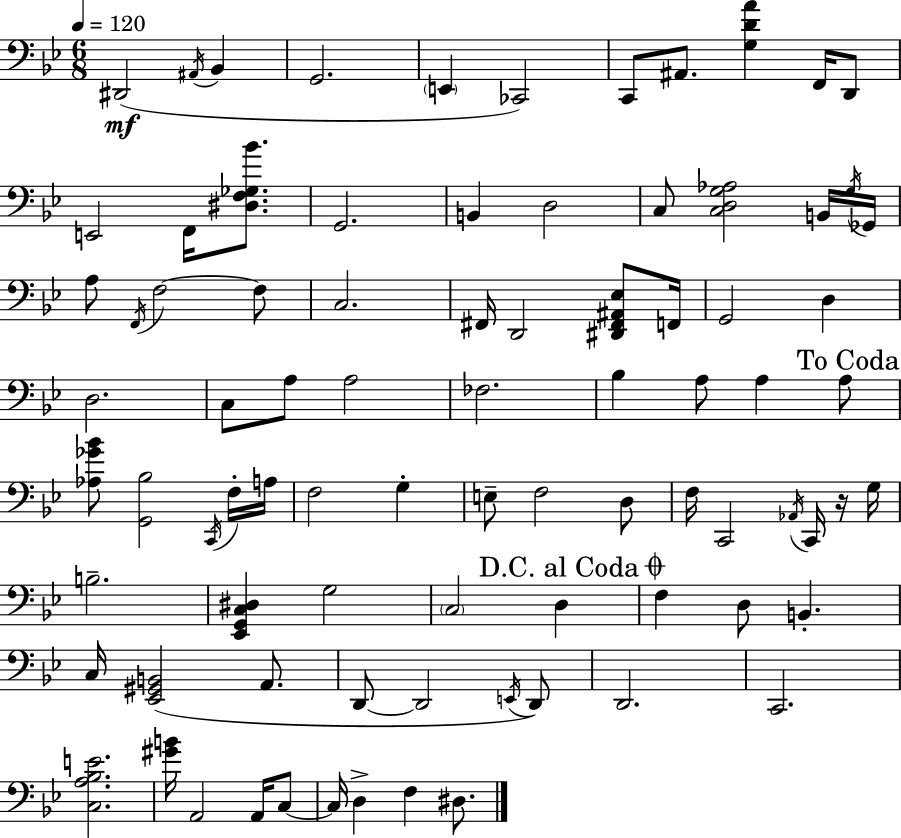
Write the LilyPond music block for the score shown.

{
  \clef bass
  \numericTimeSignature
  \time 6/8
  \key bes \major
  \tempo 4 = 120
  dis,2(\mf \acciaccatura { ais,16 } bes,4 | g,2. | \parenthesize e,4 ces,2) | c,8 ais,8. <g d' a'>4 f,16 d,8 | \break e,2 f,16 <dis f ges bes'>8. | g,2. | b,4 d2 | c8 <c d g aes>2 b,16 \acciaccatura { g16 } ges,16 | \break a8 \acciaccatura { f,16 } f2~ f8 | c2. | fis,16 d,2 <dis, fis, ais, ees>8 f,16 | g,2 d4 | \break d2. | c8 a8 a2 | fes2. | bes4 a8 a4 a8 | \break \once \override Score.RehearsalMark.break-visibility = #begin-of-line-invisible \once \override Score.RehearsalMark.self-alignment-X = #RIGHT \mark "To Coda" <aes ges' bes'>8 <g, bes>2 \acciaccatura { c,16 } f16-. a16 | f2 g4-. | e8-- f2 d8 | f16 c,2 \acciaccatura { aes,16 } c,16 r16 g16 | \break b2.-- | <ees, g, c dis>4 g2 | \parenthesize c2 d4 | \once \override Score.RehearsalMark.break-visibility = #begin-of-line-invisible \once \override Score.RehearsalMark.self-alignment-X = #RIGHT \mark "D.C. al Coda" <>^\markup { \musicglyph "scripts.coda" } f4 d8 b,4.-. | \break c16 <ees, gis, b,>2( a,8. | d,8~ d,2 \acciaccatura { e,16 }) d,8 | d,2. | c,2. | \break <c a bes e'>2. | <gis' b'>16 a,2 a,16 c8~ | c16 d4-> f4 dis8. | \bar "|."
}